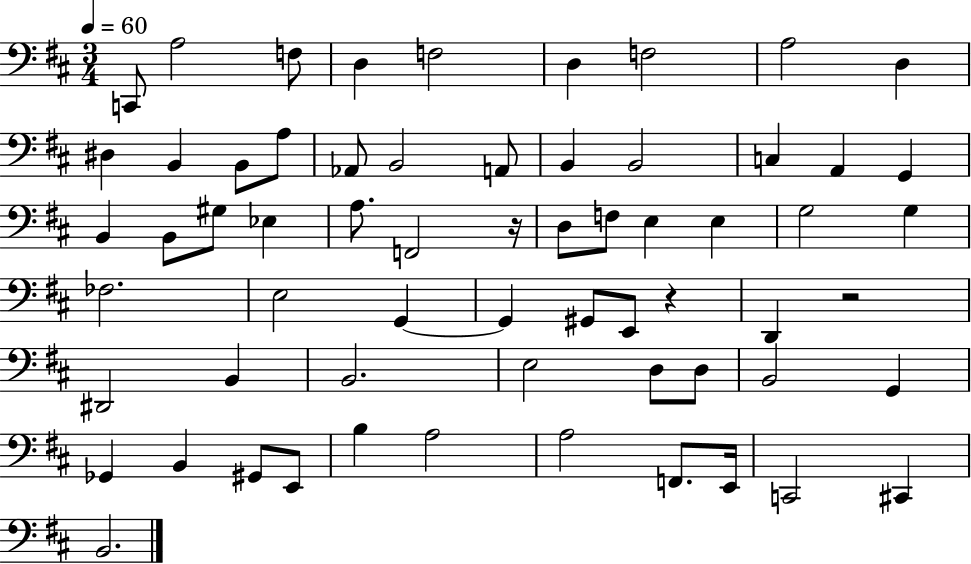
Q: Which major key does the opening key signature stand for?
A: D major